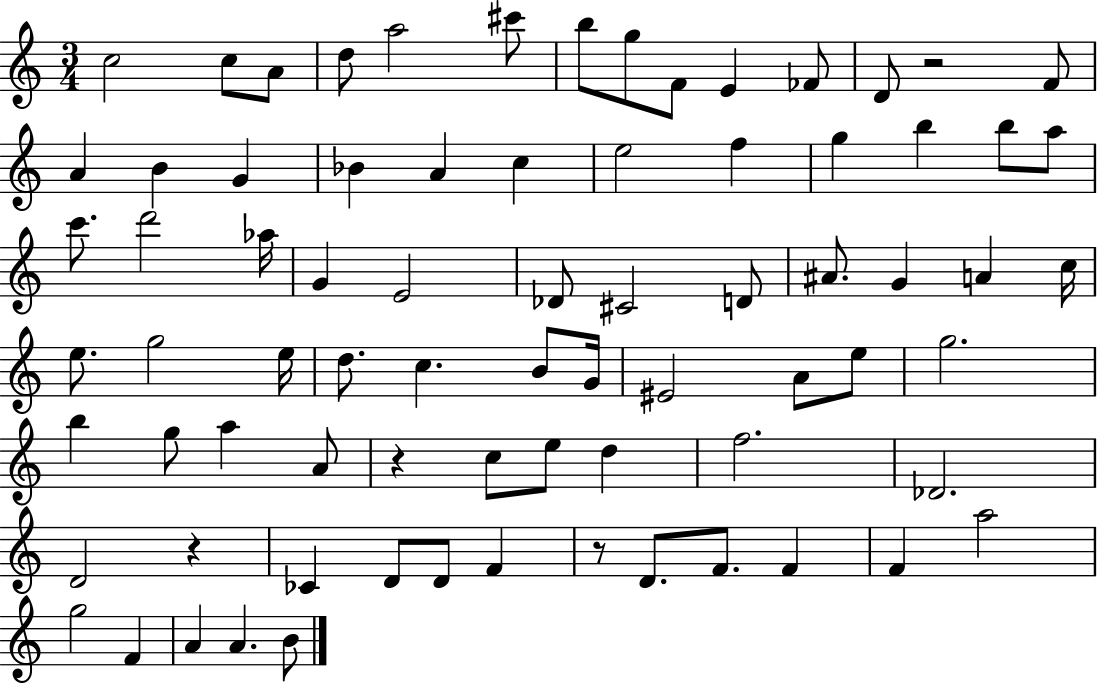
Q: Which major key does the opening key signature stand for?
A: C major